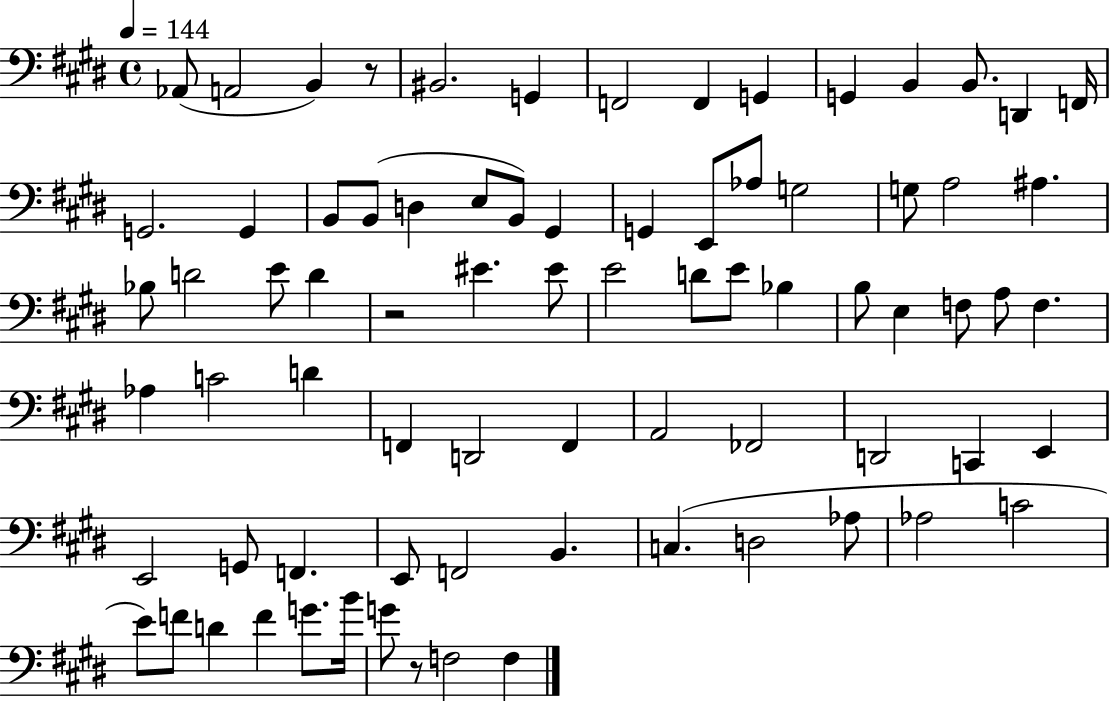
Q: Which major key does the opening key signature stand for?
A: E major